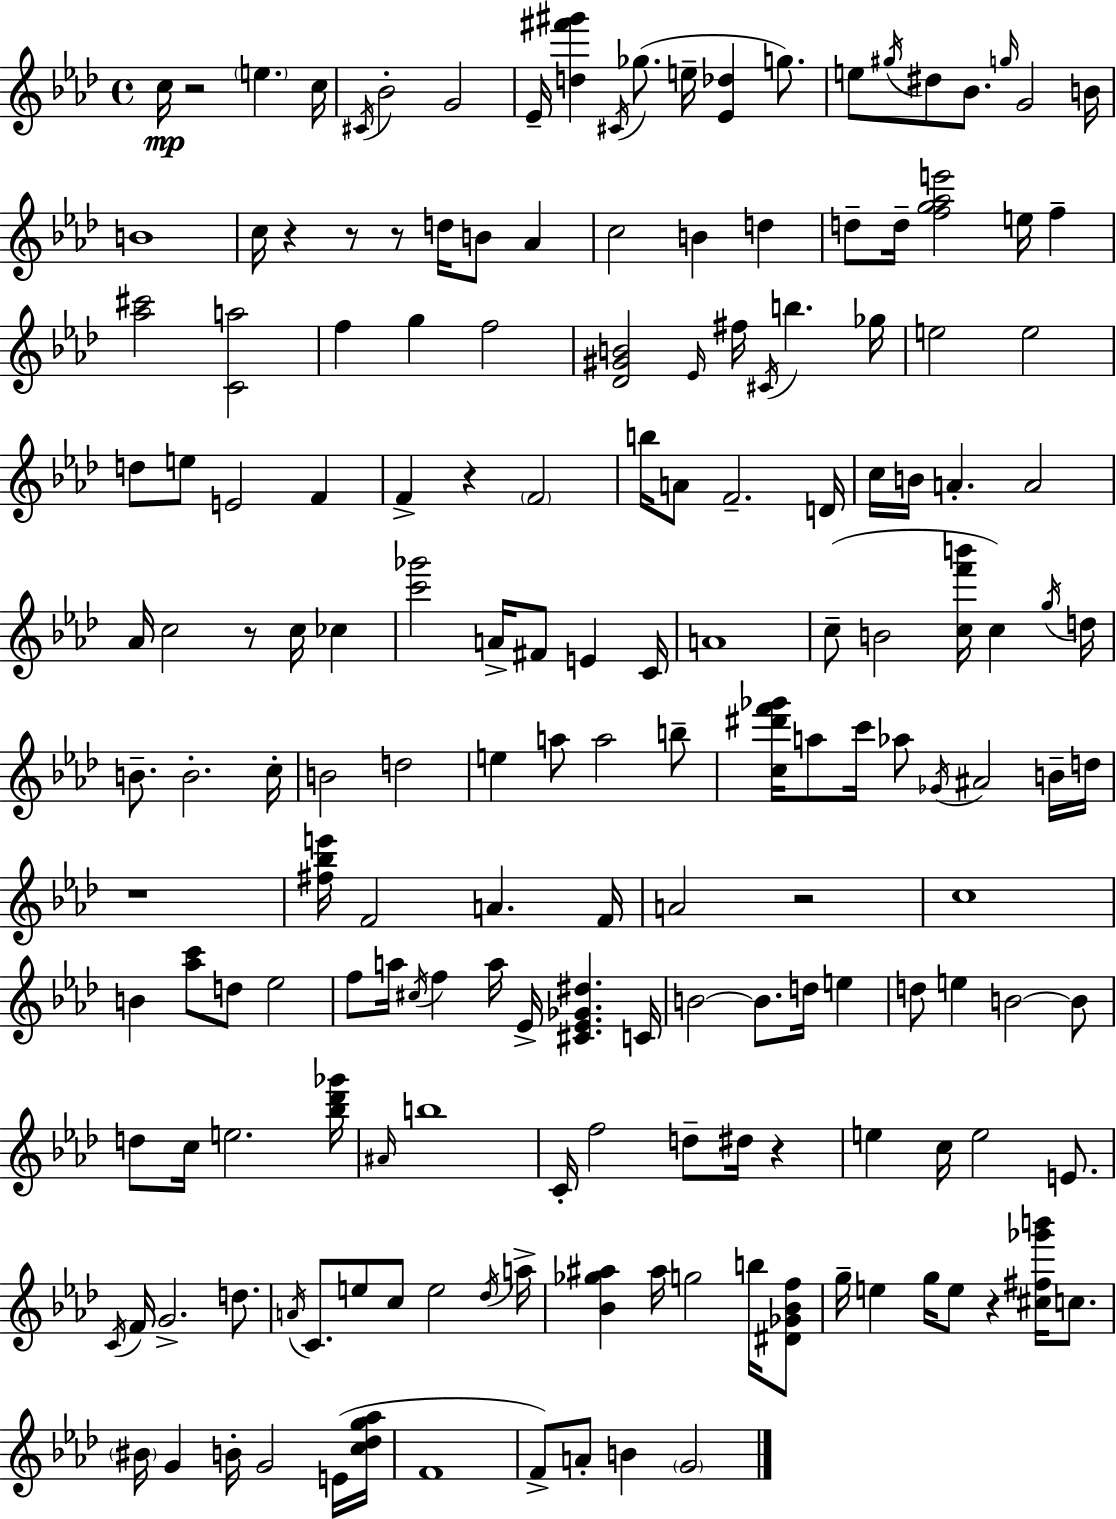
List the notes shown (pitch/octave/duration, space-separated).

C5/s R/h E5/q. C5/s {C#4/s} Bb4/h G4/h Eb4/s [D5,F#6,G#6]/q {C#4/s} Gb5/e. E5/s [Eb4,Db5]/q G5/e. E5/e {G#5/s} D#5/e Bb4/e. {G5/s} G4/h B4/s B4/w C5/s R/q R/e R/e D5/s B4/e Ab4/q C5/h B4/q D5/q D5/e D5/s [F5,G5,Ab5,E6]/h E5/s F5/q [Ab5,C#6]/h [C4,A5]/h F5/q G5/q F5/h [Db4,G#4,B4]/h {Eb4/s} F#5/s {C#4/s} B5/q. Gb5/s E5/h E5/h D5/e E5/e E4/h F4/q F4/q R/q F4/h B5/s A4/e F4/h. D4/s C5/s B4/s A4/q. A4/h Ab4/s C5/h R/e C5/s Cb5/q [C6,Gb6]/h A4/s F#4/e E4/q C4/s A4/w C5/e B4/h [C5,F6,B6]/s C5/q {G5/s} D5/s B4/e. B4/h. C5/s B4/h D5/h E5/q A5/e A5/h B5/e [C5,D#6,F6,Gb6]/s A5/e C6/s Ab5/e {Gb4/s} A#4/h B4/s D5/s R/w [F#5,Bb5,E6]/s F4/h A4/q. F4/s A4/h R/h C5/w B4/q [Ab5,C6]/e D5/e Eb5/h F5/e A5/s {C#5/s} F5/q A5/s Eb4/s [C#4,Eb4,Gb4,D#5]/q. C4/s B4/h B4/e. D5/s E5/q D5/e E5/q B4/h B4/e D5/e C5/s E5/h. [Bb5,Db6,Gb6]/s {A#4/s} B5/w C4/s F5/h D5/e D#5/s R/q E5/q C5/s E5/h E4/e. {C4/s} F4/s G4/h. D5/e. {A4/s} C4/e. E5/e C5/e E5/h {Db5/s} A5/s [Bb4,Gb5,A#5]/q A#5/s G5/h B5/s [D#4,Gb4,Bb4,F5]/e G5/s E5/q G5/s E5/e R/q [C#5,F#5,Gb6,B6]/s C5/e. B#4/s G4/q B4/s G4/h E4/s [C5,Db5,G5,Ab5]/s F4/w F4/e A4/e B4/q G4/h